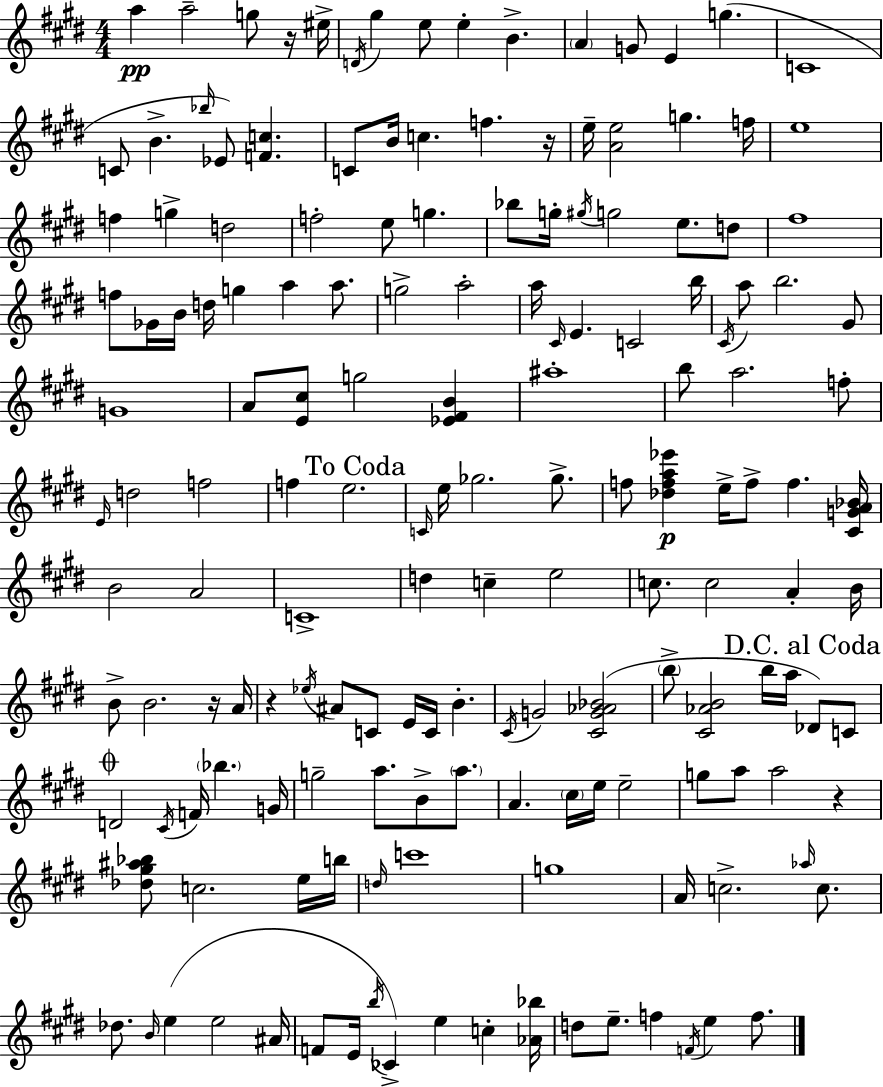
{
  \clef treble
  \numericTimeSignature
  \time 4/4
  \key e \major
  a''4\pp a''2-- g''8 r16 eis''16-> | \acciaccatura { d'16 } gis''4 e''8 e''4-. b'4.-> | \parenthesize a'4 g'8 e'4 g''4.( | c'1 | \break c'8 b'4.-> \grace { bes''16 }) ees'8 <f' c''>4. | c'8 b'16 c''4. f''4. r16 | e''16-- <a' e''>2 g''4. f''16 | e''1 | \break f''4 g''4-> d''2 | f''2-. e''8 g''4. | bes''8 g''16-. \acciaccatura { gis''16 } g''2 e''8. d''8 | fis''1 | \break f''8 ges'16 b'16 d''16 g''4 a''4 a''8. | g''2-> a''2-. | a''16 \grace { cis'16 } e'4. c'2 b''16 | \acciaccatura { cis'16 } a''8 b''2. gis'8 | \break g'1 | a'8 <e' cis''>8 g''2 <ees' fis' b'>4 | ais''1-. | b''8 a''2. f''8-. | \break \grace { e'16 } d''2 f''2 | f''4 e''2. | \once \override Score.RehearsalMark.break-visibility = #begin-of-line-invisible \once \override Score.RehearsalMark.self-alignment-X = #RIGHT \mark "To Coda" \grace { c'16 } e''16 ges''2. ges''8.-> | f''8 <des'' f'' a'' ees'''>4\p e''16-> f''8-> f''4. <cis' g' a' bes'>16 | \break b'2 a'2 | c'1-> | d''4 c''4-- e''2 | c''8. c''2 a'4-. b'16 | \break b'8-> b'2. r16 a'16 | r4 \acciaccatura { ees''16 } ais'8 c'8 e'16 c'16 b'4.-. | \acciaccatura { cis'16 } g'2 <cis' g' aes' bes'>2( | \parenthesize b''8-> <cis' aes' b'>2 b''16 a''16 des'8) c'8 | \break \once \override Score.RehearsalMark.break-visibility = #begin-of-line-invisible \once \override Score.RehearsalMark.self-alignment-X = #RIGHT \mark "D.C. al Coda" <>^\markup { \musicglyph "scripts.coda" } d'2 \acciaccatura { cis'16 } f'16 \parenthesize bes''4. g'16 | g''2-- a''8. b'8-> \parenthesize a''8. | a'4. \parenthesize cis''16 e''16 e''2-- | g''8 a''8 a''2 r4 | \break <des'' gis'' ais'' bes''>8 c''2. e''16 b''16 | \grace { d''16 } c'''1 | g''1 | a'16 c''2.-> \grace { aes''16 } c''8. | \break des''8. \grace { b'16 } e''4( e''2 ais'16 | f'8 e'16 \acciaccatura { b''16 }) ces'4-> e''4 c''4-. <aes' bes''>16 | d''8 e''8.-- f''4 \acciaccatura { f'16 } e''4 f''8. | \bar "|."
}